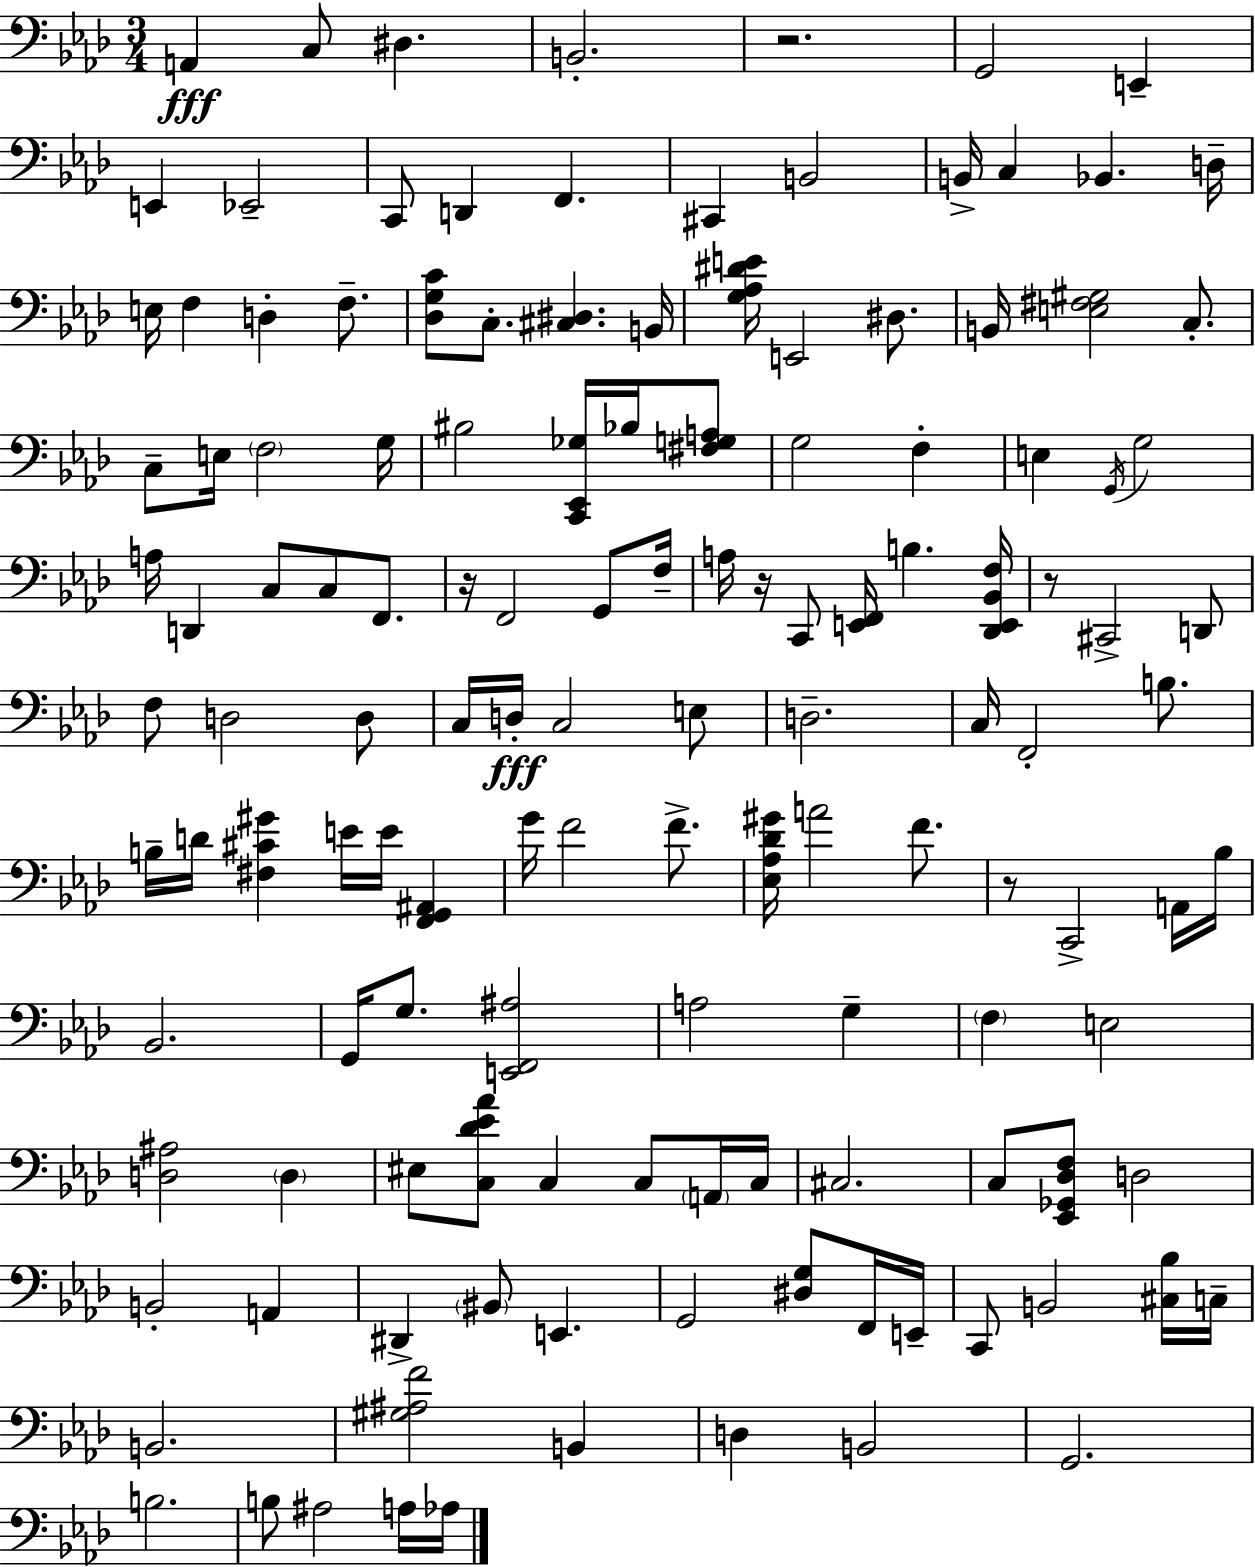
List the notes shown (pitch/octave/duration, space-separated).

A2/q C3/e D#3/q. B2/h. R/h. G2/h E2/q E2/q Eb2/h C2/e D2/q F2/q. C#2/q B2/h B2/s C3/q Bb2/q. D3/s E3/s F3/q D3/q F3/e. [Db3,G3,C4]/e C3/e. [C#3,D#3]/q. B2/s [G3,Ab3,D#4,E4]/s E2/h D#3/e. B2/s [E3,F#3,G#3]/h C3/e. C3/e E3/s F3/h G3/s B#3/h [C2,Eb2,Gb3]/s Bb3/s [F#3,G3,A3]/e G3/h F3/q E3/q {G2/s} G3/h A3/s D2/q C3/e C3/e F2/e. R/s F2/h G2/e F3/s A3/s R/s C2/e [E2,F2]/s B3/q. [Db2,E2,Bb2,F3]/s R/e C#2/h D2/e F3/e D3/h D3/e C3/s D3/s C3/h E3/e D3/h. C3/s F2/h B3/e. B3/s D4/s [F#3,C#4,G#4]/q E4/s E4/s [F2,G2,A#2]/q G4/s F4/h F4/e. [Eb3,Ab3,Db4,G#4]/s A4/h F4/e. R/e C2/h A2/s Bb3/s Bb2/h. G2/s G3/e. [E2,F2,A#3]/h A3/h G3/q F3/q E3/h [D3,A#3]/h D3/q E#3/e [C3,Db4,Eb4,Ab4]/e C3/q C3/e A2/s C3/s C#3/h. C3/e [Eb2,Gb2,Db3,F3]/e D3/h B2/h A2/q D#2/q B#2/e E2/q. G2/h [D#3,G3]/e F2/s E2/s C2/e B2/h [C#3,Bb3]/s C3/s B2/h. [G#3,A#3,F4]/h B2/q D3/q B2/h G2/h. B3/h. B3/e A#3/h A3/s Ab3/s